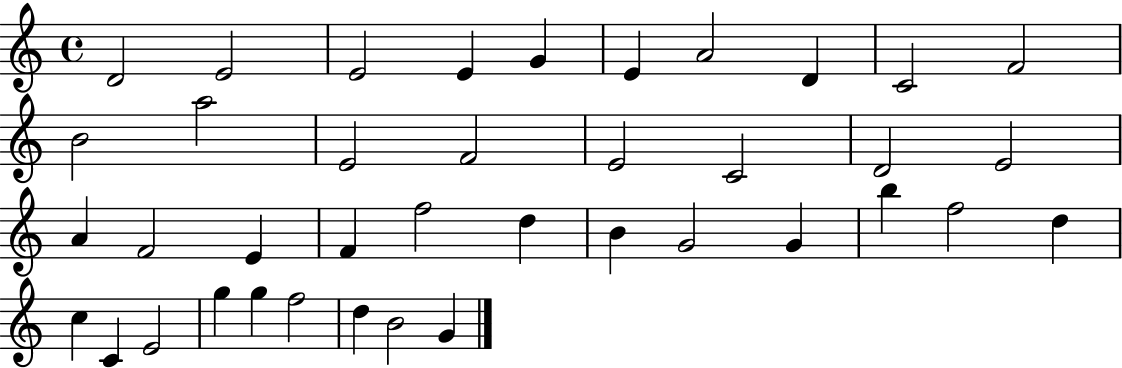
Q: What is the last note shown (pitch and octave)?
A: G4